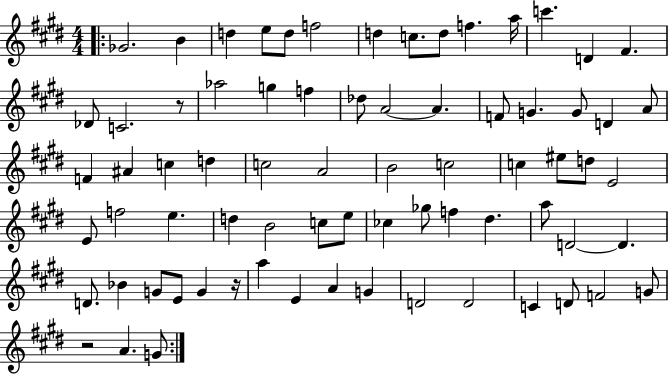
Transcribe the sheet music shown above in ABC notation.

X:1
T:
M:4/4
L:1/8
K:E
|: _G6 B2 | =d2 e =d =f4 | =d2 =c3/2 =d =f3 a/2 | =c'3 =D2 F3 |
_D =C6 z | _a4 =g2 =f2 | _d A4- A3 | =F =G3 =G =D2 A |
=F2 ^A2 =c2 =d2 | =c4 A4 | B4 =c4 | =c2 ^e =d =E4 |
E =f4 e3 | =d2 B4 =c e | _c2 _g =f2 d3 | a =D4- =D3 |
=D3/2 _B2 =G E =G2 z/2 | a2 E2 A2 =G2 | =D4 =D4 | =C2 =D =F4 =G |
z4 A3 =G :|